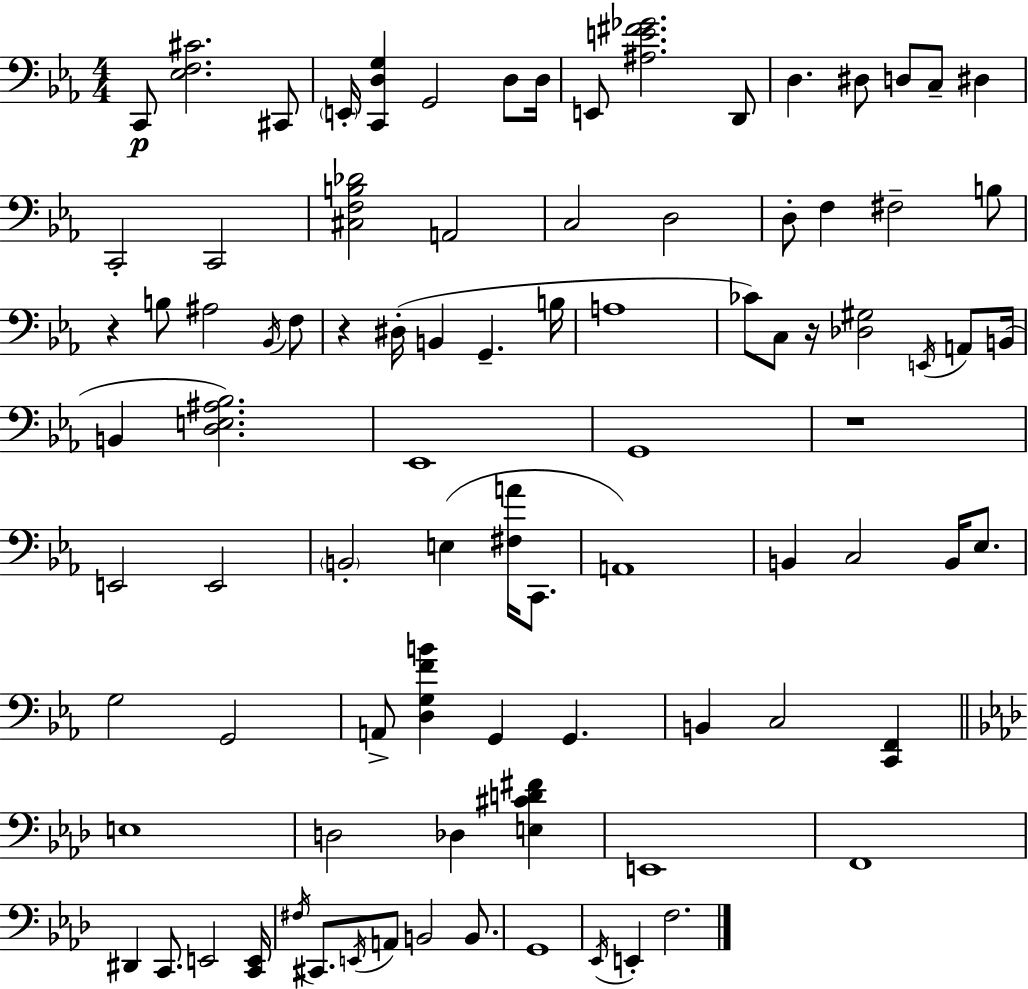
C2/e [Eb3,F3,C#4]/h. C#2/e E2/s [C2,D3,G3]/q G2/h D3/e D3/s E2/e [A#3,E4,F#4,Gb4]/h. D2/e D3/q. D#3/e D3/e C3/e D#3/q C2/h C2/h [C#3,F3,B3,Db4]/h A2/h C3/h D3/h D3/e F3/q F#3/h B3/e R/q B3/e A#3/h {Bb2/s} F3/e R/q D#3/s B2/q G2/q. B3/s A3/w Cb4/e C3/e R/s [Db3,G#3]/h {E2/s} A2/e B2/s B2/q [D3,E3,A#3,Bb3]/h. Eb2/w G2/w R/w E2/h E2/h B2/h E3/q [F#3,A4]/s C2/e. A2/w B2/q C3/h B2/s Eb3/e. G3/h G2/h A2/e [D3,G3,F4,B4]/q G2/q G2/q. B2/q C3/h [C2,F2]/q E3/w D3/h Db3/q [E3,C#4,D4,F#4]/q E2/w F2/w D#2/q C2/e. E2/h [C2,E2]/s {F#3/s} C#2/e. {E2/s} A2/e B2/h B2/e. G2/w {Eb2/s} E2/q F3/h.